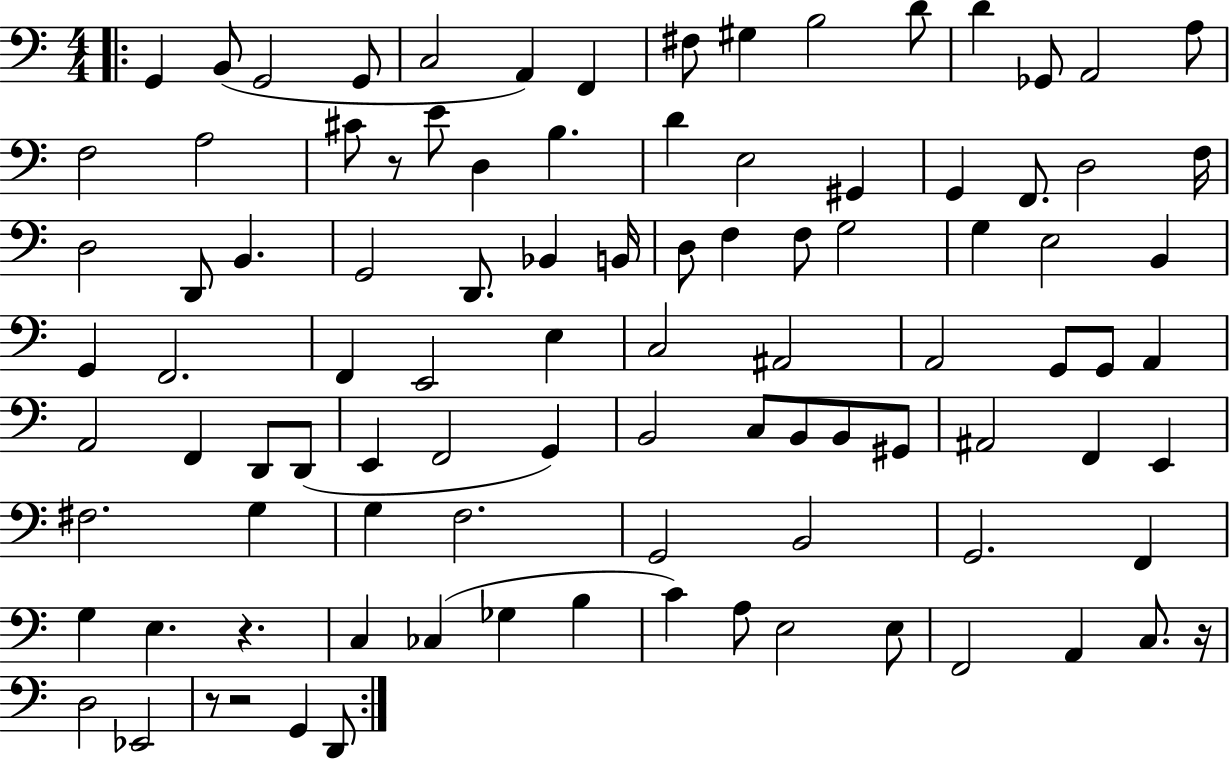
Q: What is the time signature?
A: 4/4